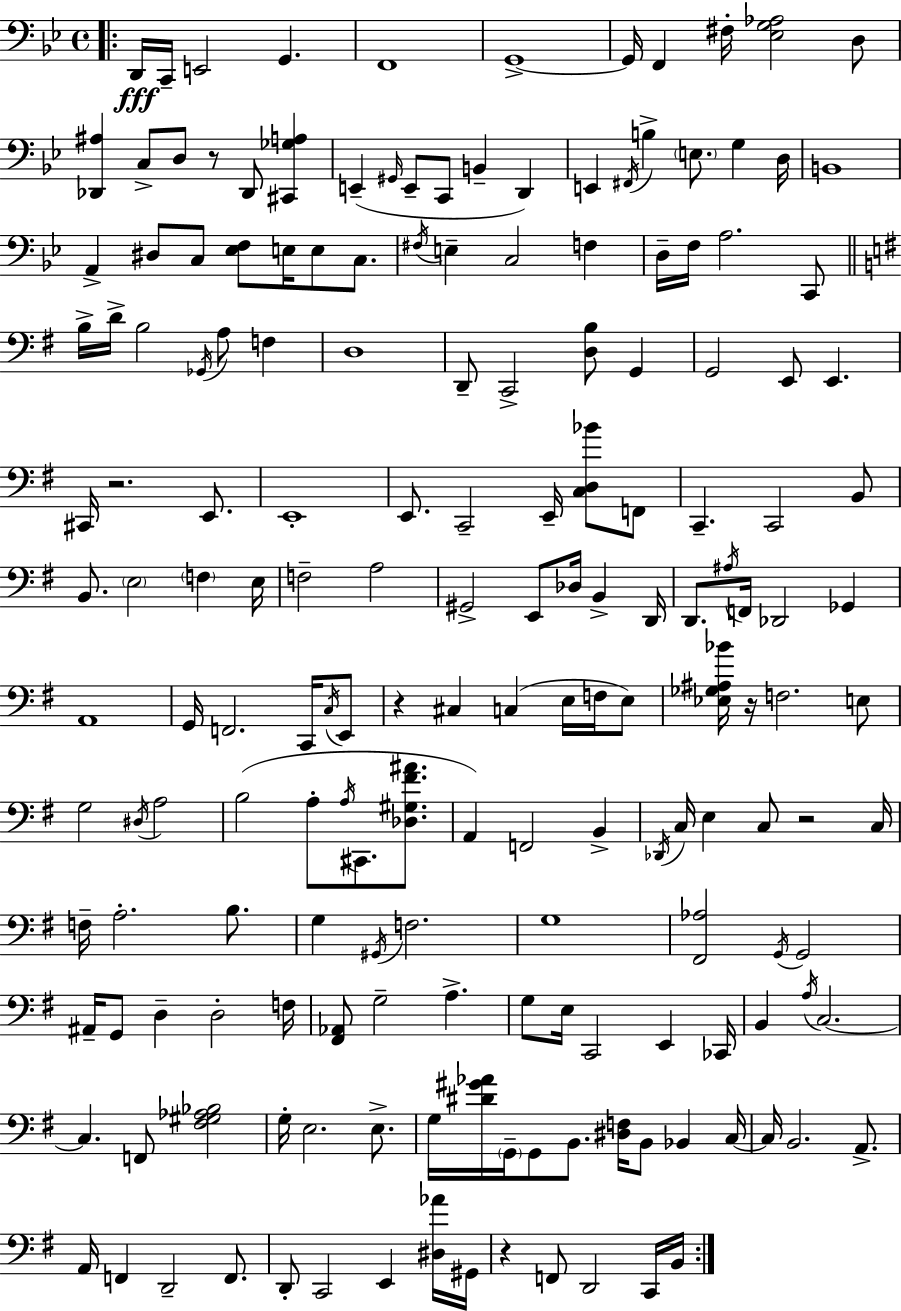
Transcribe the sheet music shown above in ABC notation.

X:1
T:
M:C
L:1/8
K:Bb clef=bass
|: !fff!D,,/2 !tenuto!C,,/2 =E,,4 G,,3 | F,,8 | !accent!G,,8- | G,,/2 F,,2 .^F,/2 [E,G,_A,]4 D, |
[_D,,^A,]2 !accent!C, =D, z _D,, [^C,,_G,=A,]2 | (!tenuto!=E,,2 {^G,,/2} !tenuto!=E,, C,, !tenuto!=B,,2 D,,2) | =E,,2 {/^F,,/2} !accent!=B,2 =E,3/2 G,2 D,/2 | =B,,8 |
!accent!A,,2 ^D, C, [E,F,] =E,/2 =E, C,3/2 | {/^F,/2} !tenuto!=E,2 C,4 =F,2 | !tenuto!D,/2 F,/2 A,6 C,, ||
K:Em clef=bass
!accent!B,/2 !accent!D/2 B,4 {/_G,,/2} A, =F,2 | D,8 | !tenuto!D,, !accent!C,,4 [D,B,] G,,2 | G,,4 E,, E,,3 |
^C,,/2 z6 E,,3/2 | .E,,8 | E,,3/2 !tenuto!C,,4 !tenuto!E,,/2 [C,D,_B] =F,, | !tenuto!C,,3 C,,4 B,, |
B,,3/2 E,4 =F,2 E,/2 | !tenuto!=F,4 A,4 | !accent!^G,,4 E,, _D,/2 !accent!B,,2 =D,,/2 | D,,3/2 {/^A,/2} =F,,/2 _D,,4 _G,,2 |
A,,8 | G,,/2 =F,,6 C,,/2 {/C,/2} E,, | z2 ^C,2 (=C,2 E,/2 =F,/2 E,) | [_E,_G,^A,_B]/2 z/2 =F,6 =E, |
G,4 {/^D,/2} A,4 | (B,4 .A, {/A,/2} ^C,,3/2 [_D,^G,F^A]3/2 | A,,2) =F,,4 !accent!B,,2 | {/_D,,/2} C,/2 E,2 C, z4 C,/2 |
!tenuto!=F,/2 .A,6 B,3/2 | G,2 {/^G,,/2} =F,6 | G,8 | [F,,_A,]4 {/G,,/2} G,,4 |
!tenuto!^A,,/2 G,, !tenuto!D,2 .D,4 =F,/2 | [F,,_A,,] !tenuto!G,4 !accent!=A,3 | G, E,/2 C,,4 E,,2 _C,,/2 | B,,2 {/A,/2} C,6- |
C,3 =F,, [^F,^G,_A,_B,]4 | .G,/2 E,6 !accent!E,3/2 | G,/2 [^D^G_A]/2 !tenuto!=G,,/2 =G,, B,,3/2 [^D,=F,]/2 B,, _B,,2 C,/2- | C,/2 B,,6 !accent!A,,3/2 |
A,,/2 =F,,2 !tenuto!D,,4 =F,,3/2 | .D,, C,,4 E,,2 [^D,_A]/2 ^G,,/2 | z2 =F,, D,,4 C,,/2 B,,/2 :|